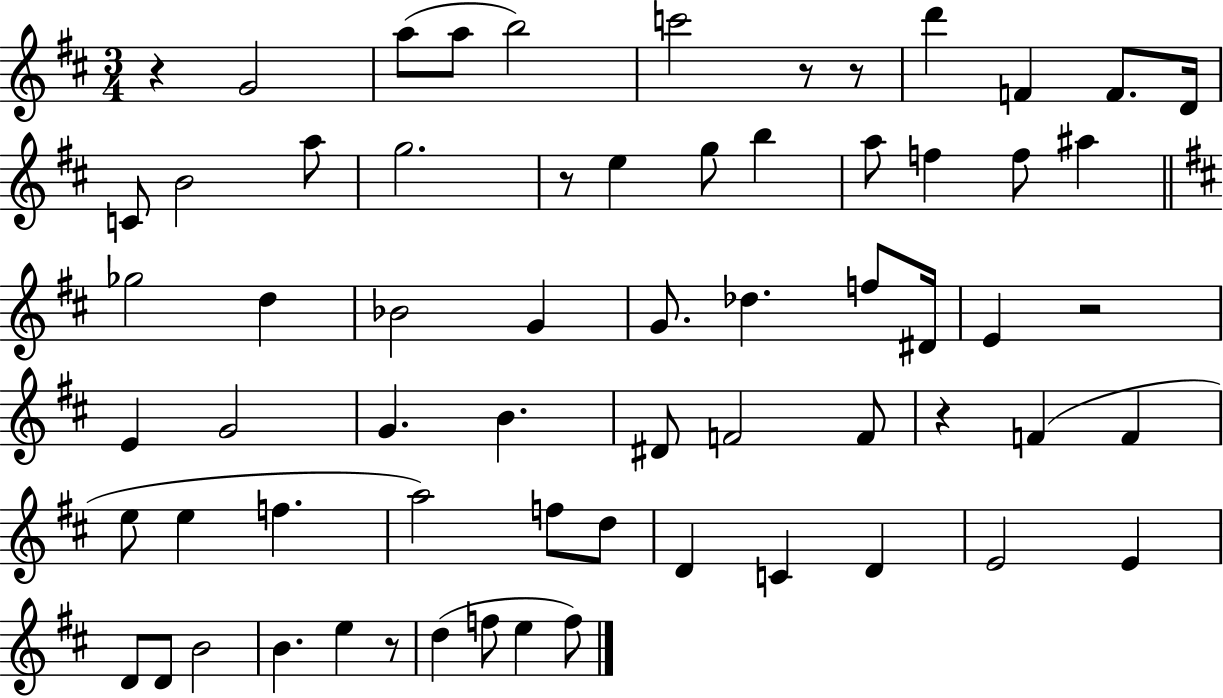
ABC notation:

X:1
T:
M:3/4
L:1/8
K:D
z2 G4 | (a a b4) | =c'4 z z | d'2 =F2 =F3/2 D/2 |
=C B4 a | g6 | z e2 g b2 | a =f2 =f ^a2 ||
K:D
_g4 d2 | _B4 G2 | G3/2 _d3 =f ^D/2 | E2 z4 |
E2 G4 | G3 B3 | ^D =F4 =F | z2 (=F2 =F2 |
e e2 =f3 | a4) =f d | D2 =C2 D2 | E4 E2 |
D D B4 | B3 e2 z | (d2 =f e2 =f) |]